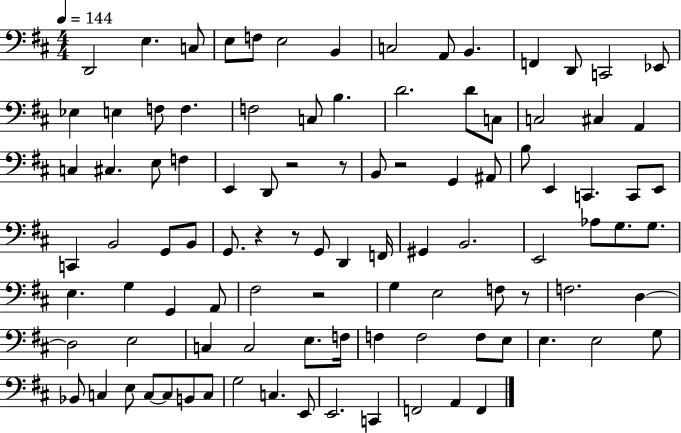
D2/h E3/q. C3/e E3/e F3/e E3/h B2/q C3/h A2/e B2/q. F2/q D2/e C2/h Eb2/e Eb3/q E3/q F3/e F3/q. F3/h C3/e B3/q. D4/h. D4/e C3/e C3/h C#3/q A2/q C3/q C#3/q. E3/e F3/q E2/q D2/e R/h R/e B2/e R/h G2/q A#2/e B3/e E2/q C2/q. C2/e E2/e C2/q B2/h G2/e B2/e G2/e. R/q R/e G2/e D2/q F2/s G#2/q B2/h. E2/h Ab3/e G3/e. G3/e. E3/q. G3/q G2/q A2/e F#3/h R/h G3/q E3/h F3/e R/e F3/h. D3/q D3/h E3/h C3/q C3/h E3/e. F3/s F3/q F3/h F3/e E3/e E3/q. E3/h G3/e Bb2/e C3/q E3/e C3/e C3/e B2/e C3/e G3/h C3/q. E2/e E2/h. C2/q F2/h A2/q F2/q